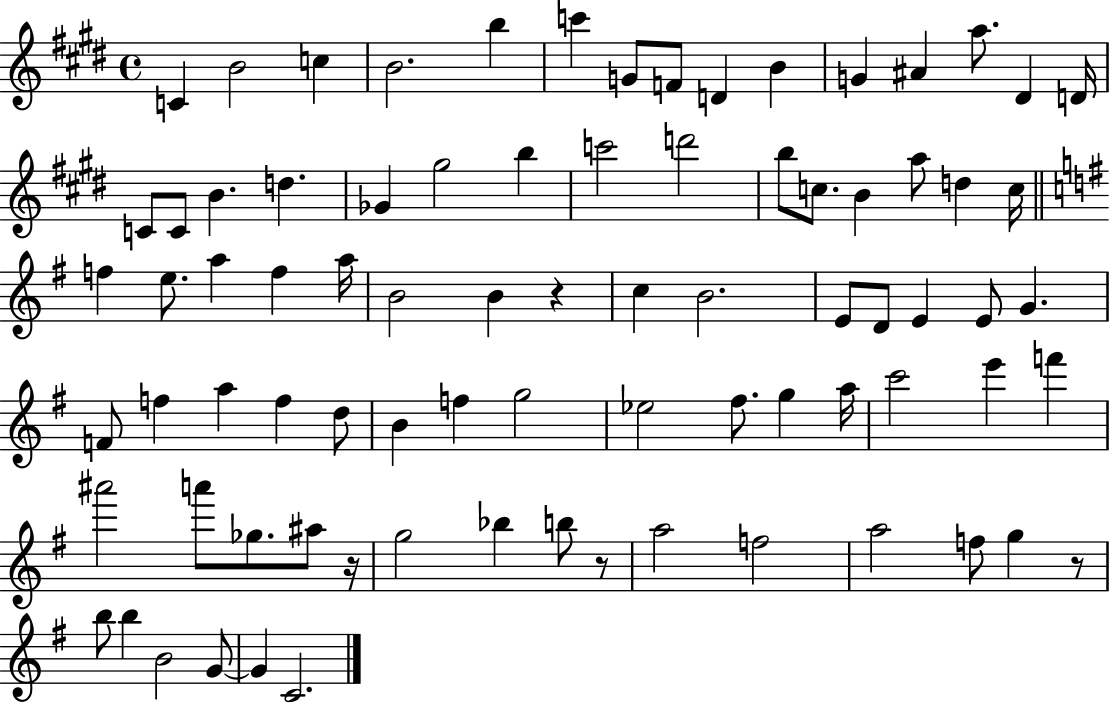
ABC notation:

X:1
T:
M:C
L:1/8
K:E
=C2 B4 =c2 | B6 b2 | =c'2 =G =F =D2 B2 | =G2 ^A2 =a3/2 D2 =D/2 |
=C =C B3 =d3 | _G2 ^g4 b2 | =c'4 =d'4 | b =c3/2 B2 a =d2 =c/2 ||
K:G
=f2 e3/2 a2 =f2 a/2 | B4 B2 z2 | c2 B6 | E D E2 E G3 |
=F =f2 a2 =f2 d | B2 =f2 g4 | _e4 f3/2 g2 a/2 | c'4 e'2 =f'2 |
^a'4 =a' _g3/2 ^a z/2 | g4 _b2 =b z | a4 =f4 | a4 =f g2 z |
b b2 B4 G- | G2 C6 |]